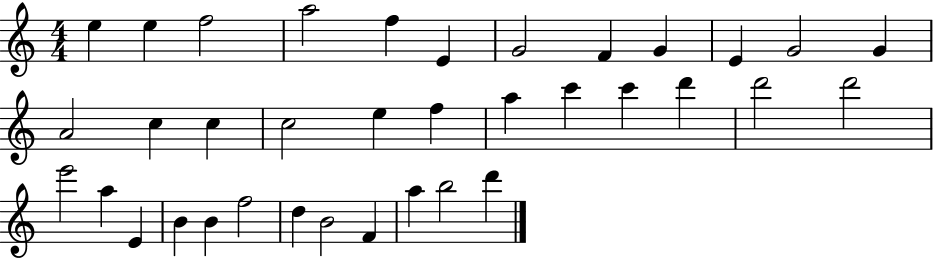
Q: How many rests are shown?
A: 0